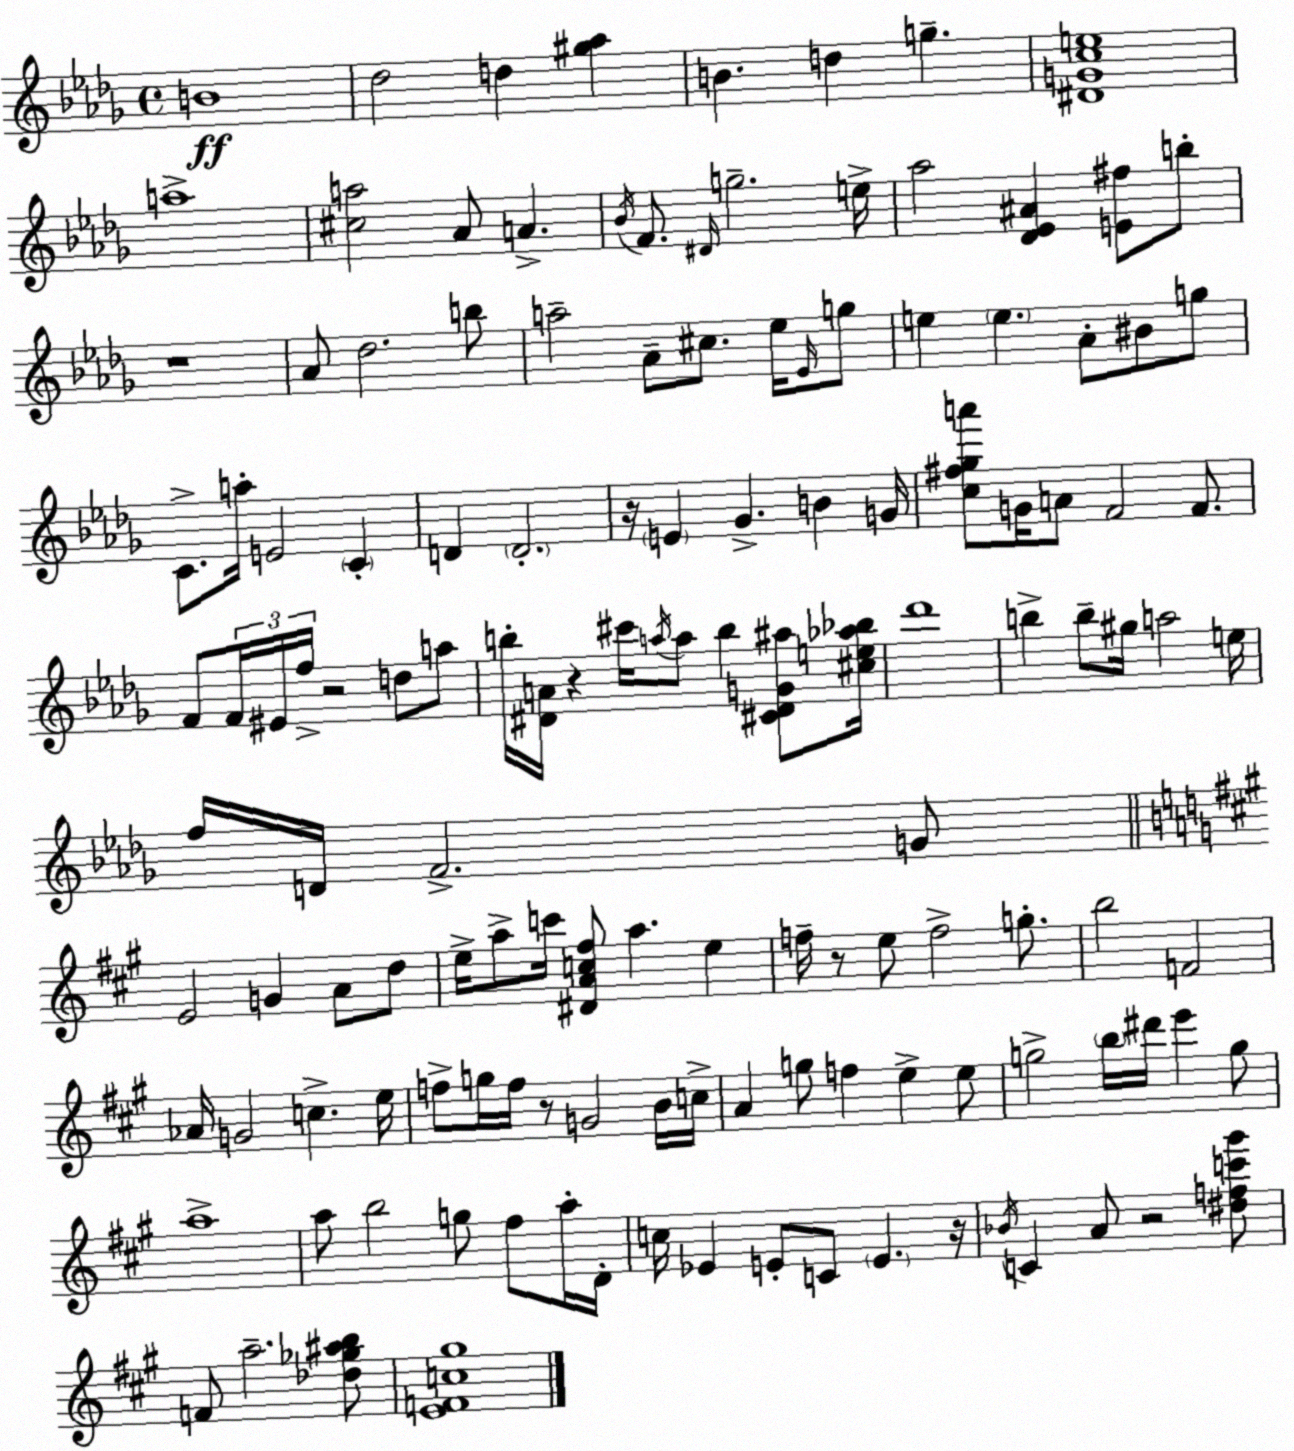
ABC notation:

X:1
T:
M:C
L:1/8
K:Bbm
!ff!=B8 | d4 =d2 [^ga]2 | =B3 =d2 !tenuto!=g3 | [^D=Gc=e]8 |
!accent!=a8 | [^c=a]4 _A !accent!=A3 | {/B/2} F3/2 {^D/2} !tenuto!=g6 !accent!=e/2 | a4 [DE^A]2 [=E^f] .=b |
z8 | A d6 =b | !tenuto!=a4 !tenuto!_A ^c3/2 e/2 {E/2} =g | =e2 =e3 .A ^B =g |
!accent!C3/2 .=a/2 =E4 .C2 | =D2 .=D6 | z/2 =E2 !accent!G3 =B2 =G/2 | [c^fg=a'] =G/2 =A =F4 =F3/2 |
F (3F/2 ^E/2 !accent!f/2 z4 =d =a | .=b/2 [^D=A]/2 z2 ^c'/2 {/=a/2} =a =b2 [^C^D=G^a] [^c=e_a_b]/2 | d'8 | !accent!=b2 !tenuto!=b ^g/2 =a4 =e/2 |
f/2 =D/2 !accent!F6 =G ||
K:A
E4 =G2 A d | !accent!e/2 !accent!a =c'/2 [^DA=cf] a3 e2 | !tenuto!=f/2 z e !accent!=f4 .=g3/2 | b4 =F4 |
_A/2 =G4 !accent!=c3 e/2 | !accent!=f =g/2 =f/2 z =G4 B/2 !accent!=c/2 | A2 =g =f2 !accent!e2 e | !accent!=g4 b/2 ^d'/2 e'2 =g |
!accent!a8 | a b4 =g f .a/2 .D/2 | =c/2 _E2 .=E =C =E3 z/2 | {/_B/2} =C2 A z4 [^d=f=c'g'] |
=F !tenuto!a6 [_d_g^ab] | [E=F=cg]8 |]